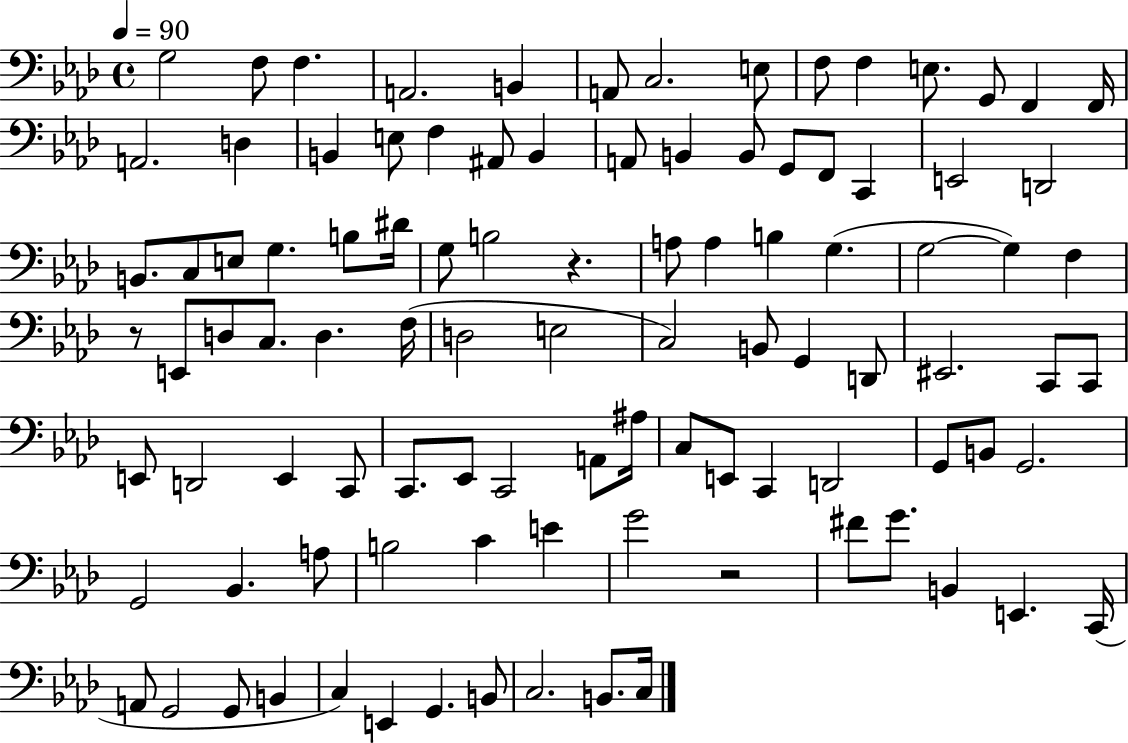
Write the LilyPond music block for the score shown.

{
  \clef bass
  \time 4/4
  \defaultTimeSignature
  \key aes \major
  \tempo 4 = 90
  g2 f8 f4. | a,2. b,4 | a,8 c2. e8 | f8 f4 e8. g,8 f,4 f,16 | \break a,2. d4 | b,4 e8 f4 ais,8 b,4 | a,8 b,4 b,8 g,8 f,8 c,4 | e,2 d,2 | \break b,8. c8 e8 g4. b8 dis'16 | g8 b2 r4. | a8 a4 b4 g4.( | g2~ g4) f4 | \break r8 e,8 d8 c8. d4. f16( | d2 e2 | c2) b,8 g,4 d,8 | eis,2. c,8 c,8 | \break e,8 d,2 e,4 c,8 | c,8. ees,8 c,2 a,8 ais16 | c8 e,8 c,4 d,2 | g,8 b,8 g,2. | \break g,2 bes,4. a8 | b2 c'4 e'4 | g'2 r2 | fis'8 g'8. b,4 e,4. c,16( | \break a,8 g,2 g,8 b,4 | c4) e,4 g,4. b,8 | c2. b,8. c16 | \bar "|."
}